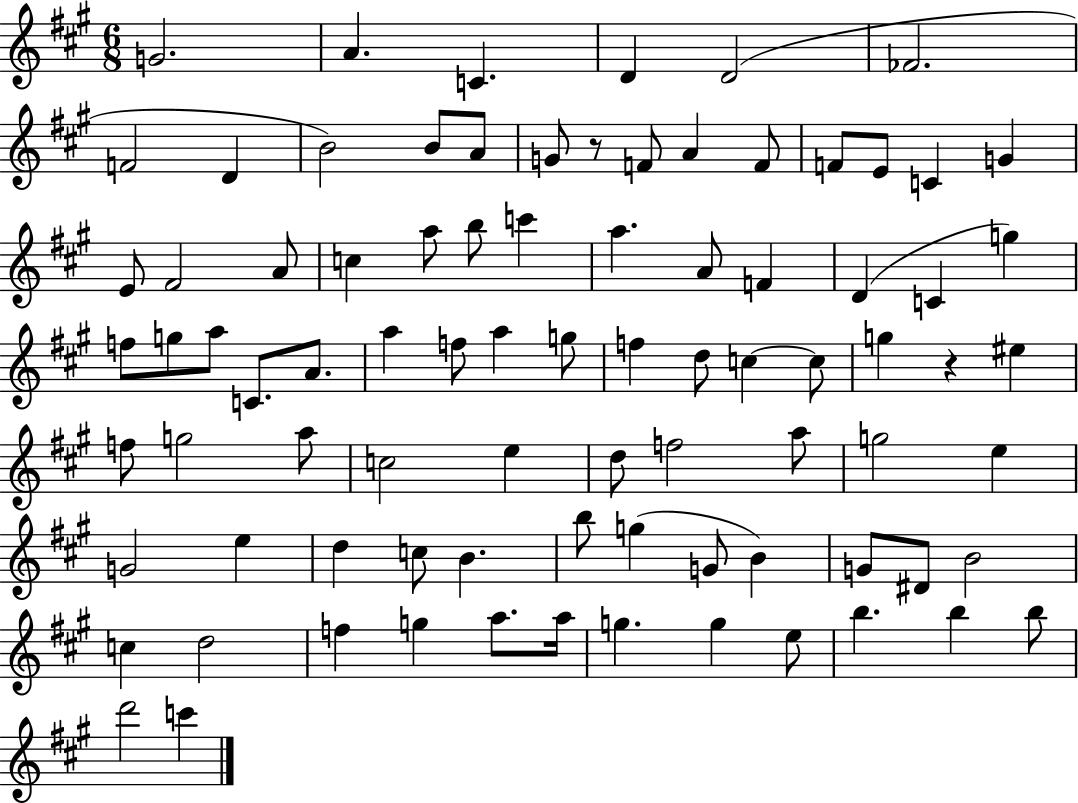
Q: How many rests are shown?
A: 2